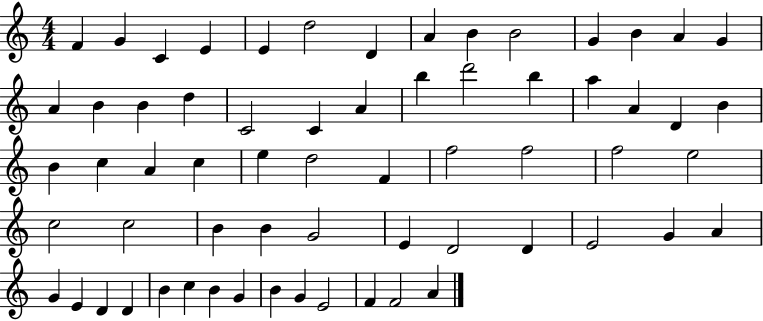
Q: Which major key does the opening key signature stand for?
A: C major